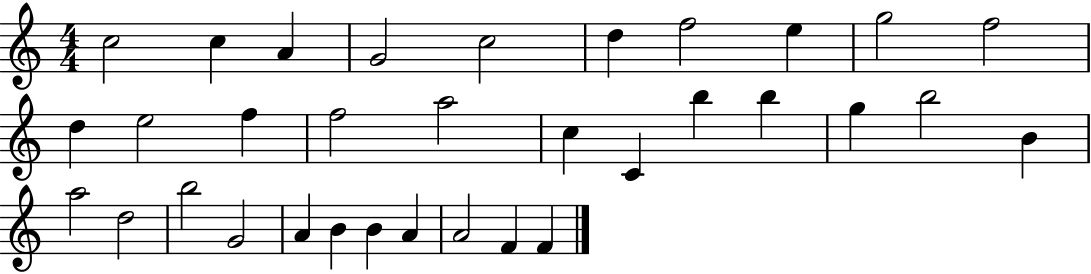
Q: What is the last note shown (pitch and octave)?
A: F4